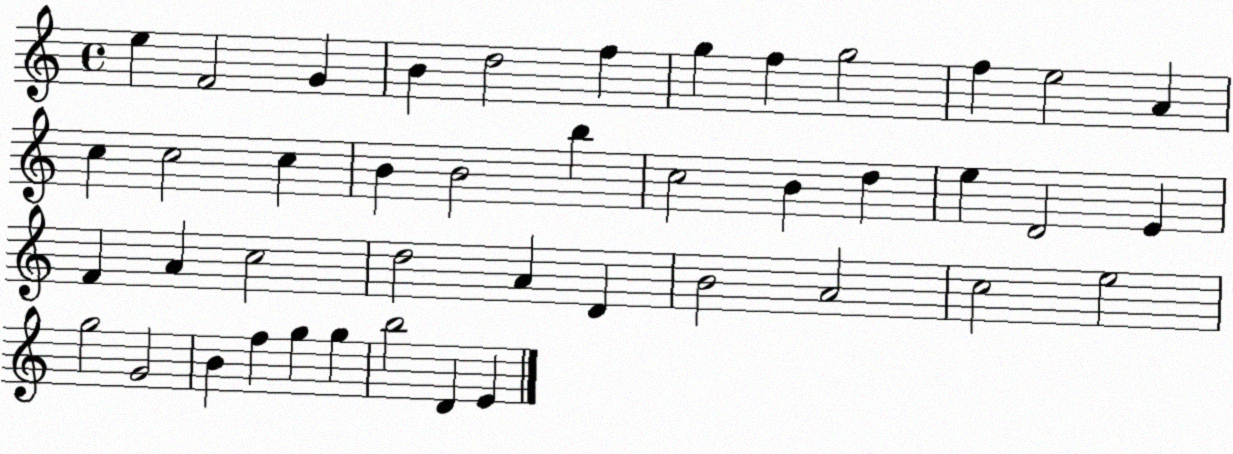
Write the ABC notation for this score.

X:1
T:
M:C
L:1/8
K:C
e2 F4 G2 | B2 d4 f2 | g2 f2 g4 | f2 e4 A2 |
c2 c4 c2 | B2 B4 b2 | c4 B2 d2 | e2 D4 E2 |
F2 A2 c4 | d4 A2 D2 | B4 A4 | c4 e4 |
g4 G4 | B2 f2 g2 g2 | b4 D2 E2 |]